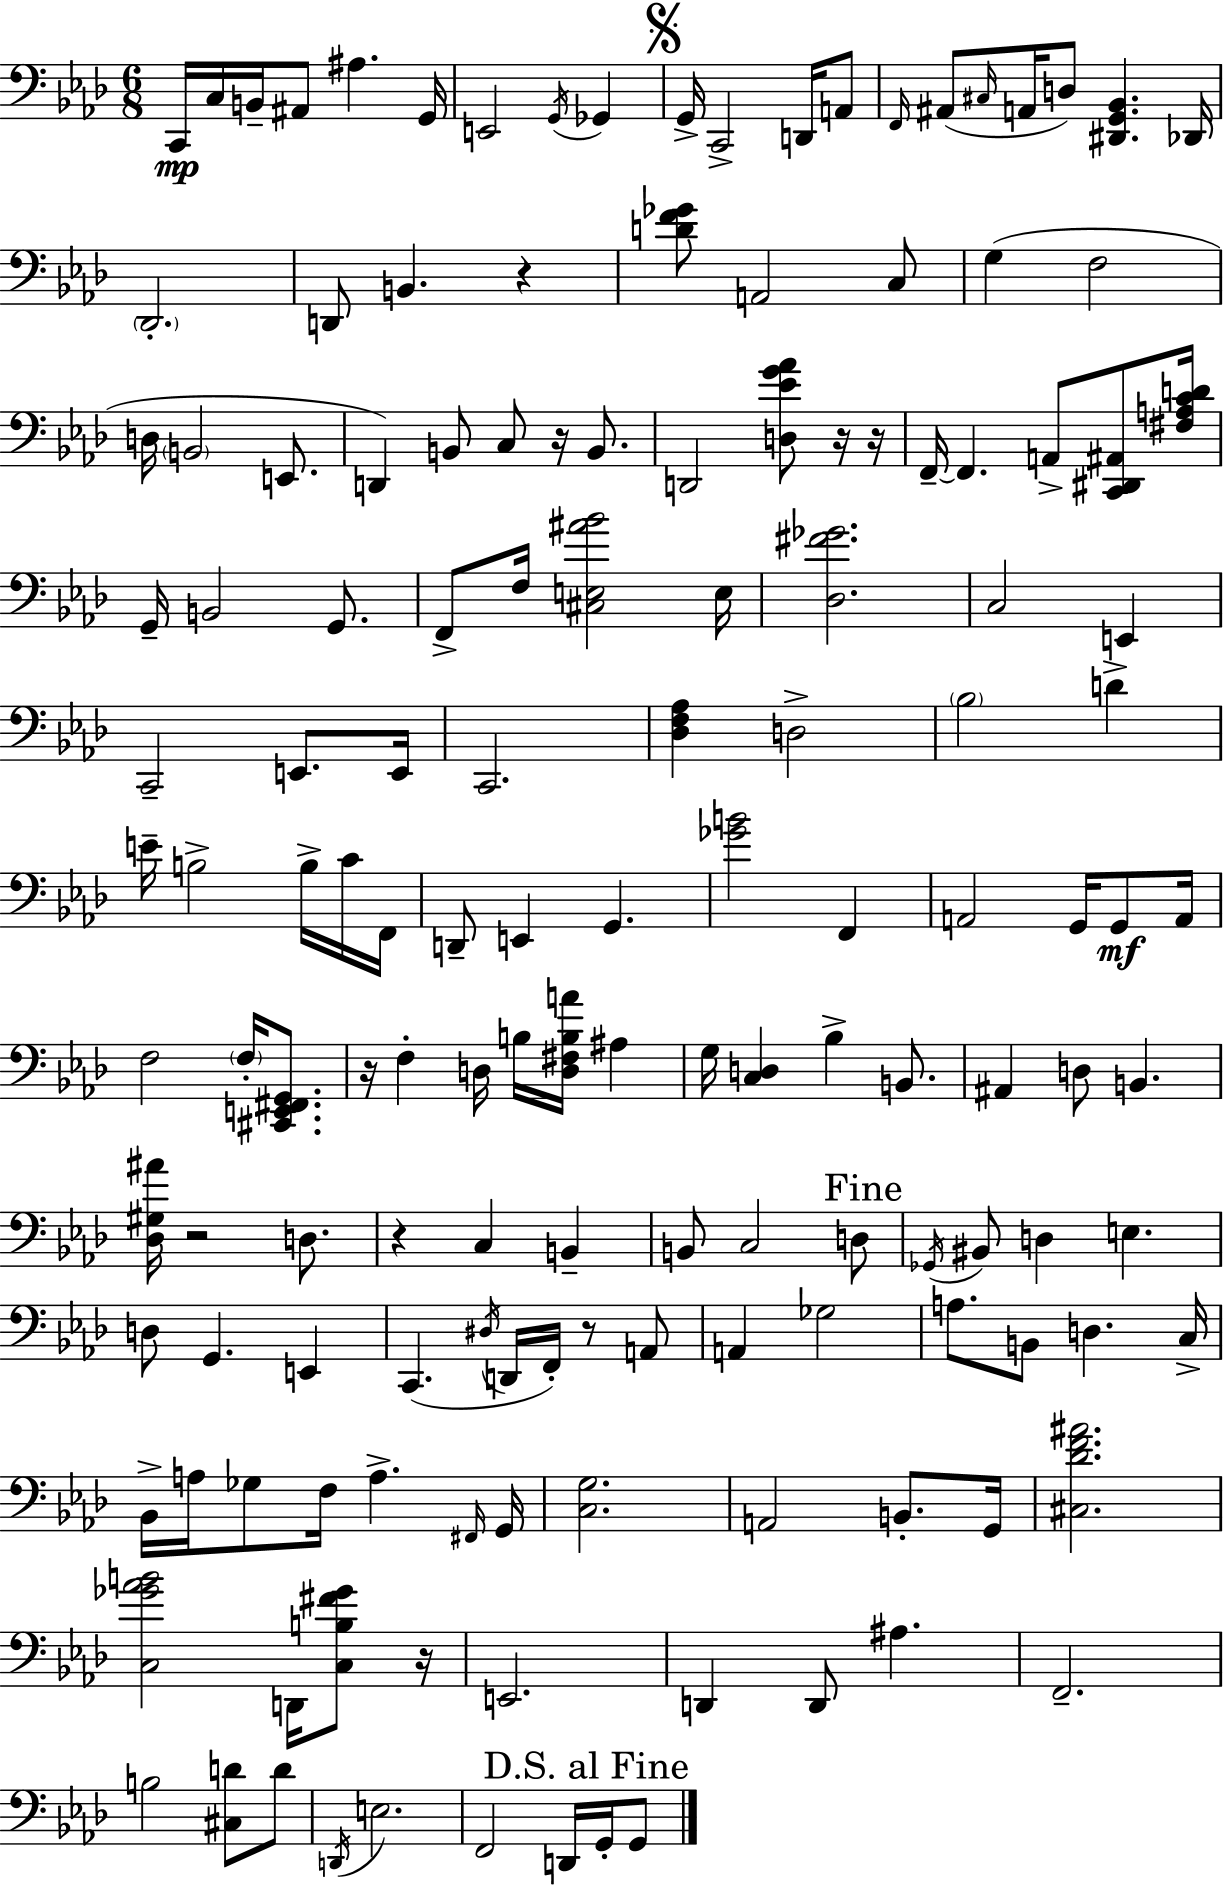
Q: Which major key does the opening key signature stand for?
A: Ab major